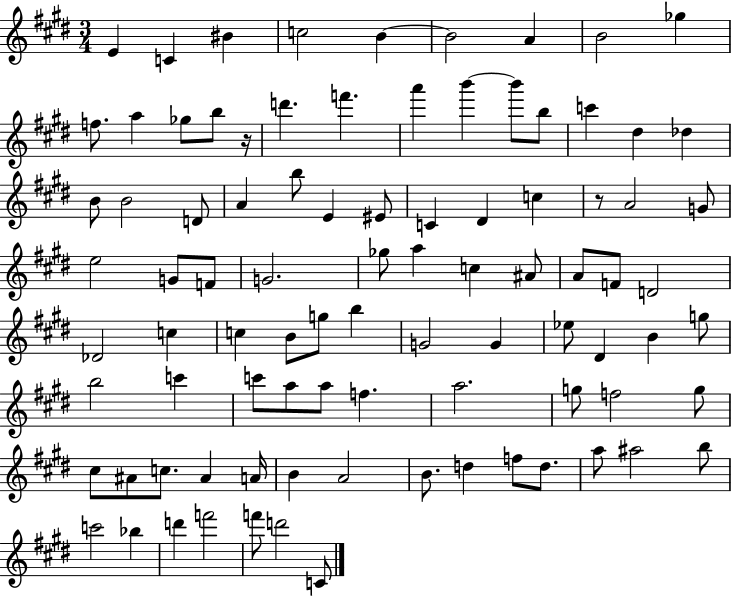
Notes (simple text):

E4/q C4/q B#4/q C5/h B4/q B4/h A4/q B4/h Gb5/q F5/e. A5/q Gb5/e B5/e R/s D6/q. F6/q. A6/q B6/q B6/e B5/e C6/q D#5/q Db5/q B4/e B4/h D4/e A4/q B5/e E4/q E#4/e C4/q D#4/q C5/q R/e A4/h G4/e E5/h G4/e F4/e G4/h. Gb5/e A5/q C5/q A#4/e A4/e F4/e D4/h Db4/h C5/q C5/q B4/e G5/e B5/q G4/h G4/q Eb5/e D#4/q B4/q G5/e B5/h C6/q C6/e A5/e A5/e F5/q. A5/h. G5/e F5/h G5/e C#5/e A#4/e C5/e. A#4/q A4/s B4/q A4/h B4/e. D5/q F5/e D5/e. A5/e A#5/h B5/e C6/h Bb5/q D6/q F6/h F6/e D6/h C4/e